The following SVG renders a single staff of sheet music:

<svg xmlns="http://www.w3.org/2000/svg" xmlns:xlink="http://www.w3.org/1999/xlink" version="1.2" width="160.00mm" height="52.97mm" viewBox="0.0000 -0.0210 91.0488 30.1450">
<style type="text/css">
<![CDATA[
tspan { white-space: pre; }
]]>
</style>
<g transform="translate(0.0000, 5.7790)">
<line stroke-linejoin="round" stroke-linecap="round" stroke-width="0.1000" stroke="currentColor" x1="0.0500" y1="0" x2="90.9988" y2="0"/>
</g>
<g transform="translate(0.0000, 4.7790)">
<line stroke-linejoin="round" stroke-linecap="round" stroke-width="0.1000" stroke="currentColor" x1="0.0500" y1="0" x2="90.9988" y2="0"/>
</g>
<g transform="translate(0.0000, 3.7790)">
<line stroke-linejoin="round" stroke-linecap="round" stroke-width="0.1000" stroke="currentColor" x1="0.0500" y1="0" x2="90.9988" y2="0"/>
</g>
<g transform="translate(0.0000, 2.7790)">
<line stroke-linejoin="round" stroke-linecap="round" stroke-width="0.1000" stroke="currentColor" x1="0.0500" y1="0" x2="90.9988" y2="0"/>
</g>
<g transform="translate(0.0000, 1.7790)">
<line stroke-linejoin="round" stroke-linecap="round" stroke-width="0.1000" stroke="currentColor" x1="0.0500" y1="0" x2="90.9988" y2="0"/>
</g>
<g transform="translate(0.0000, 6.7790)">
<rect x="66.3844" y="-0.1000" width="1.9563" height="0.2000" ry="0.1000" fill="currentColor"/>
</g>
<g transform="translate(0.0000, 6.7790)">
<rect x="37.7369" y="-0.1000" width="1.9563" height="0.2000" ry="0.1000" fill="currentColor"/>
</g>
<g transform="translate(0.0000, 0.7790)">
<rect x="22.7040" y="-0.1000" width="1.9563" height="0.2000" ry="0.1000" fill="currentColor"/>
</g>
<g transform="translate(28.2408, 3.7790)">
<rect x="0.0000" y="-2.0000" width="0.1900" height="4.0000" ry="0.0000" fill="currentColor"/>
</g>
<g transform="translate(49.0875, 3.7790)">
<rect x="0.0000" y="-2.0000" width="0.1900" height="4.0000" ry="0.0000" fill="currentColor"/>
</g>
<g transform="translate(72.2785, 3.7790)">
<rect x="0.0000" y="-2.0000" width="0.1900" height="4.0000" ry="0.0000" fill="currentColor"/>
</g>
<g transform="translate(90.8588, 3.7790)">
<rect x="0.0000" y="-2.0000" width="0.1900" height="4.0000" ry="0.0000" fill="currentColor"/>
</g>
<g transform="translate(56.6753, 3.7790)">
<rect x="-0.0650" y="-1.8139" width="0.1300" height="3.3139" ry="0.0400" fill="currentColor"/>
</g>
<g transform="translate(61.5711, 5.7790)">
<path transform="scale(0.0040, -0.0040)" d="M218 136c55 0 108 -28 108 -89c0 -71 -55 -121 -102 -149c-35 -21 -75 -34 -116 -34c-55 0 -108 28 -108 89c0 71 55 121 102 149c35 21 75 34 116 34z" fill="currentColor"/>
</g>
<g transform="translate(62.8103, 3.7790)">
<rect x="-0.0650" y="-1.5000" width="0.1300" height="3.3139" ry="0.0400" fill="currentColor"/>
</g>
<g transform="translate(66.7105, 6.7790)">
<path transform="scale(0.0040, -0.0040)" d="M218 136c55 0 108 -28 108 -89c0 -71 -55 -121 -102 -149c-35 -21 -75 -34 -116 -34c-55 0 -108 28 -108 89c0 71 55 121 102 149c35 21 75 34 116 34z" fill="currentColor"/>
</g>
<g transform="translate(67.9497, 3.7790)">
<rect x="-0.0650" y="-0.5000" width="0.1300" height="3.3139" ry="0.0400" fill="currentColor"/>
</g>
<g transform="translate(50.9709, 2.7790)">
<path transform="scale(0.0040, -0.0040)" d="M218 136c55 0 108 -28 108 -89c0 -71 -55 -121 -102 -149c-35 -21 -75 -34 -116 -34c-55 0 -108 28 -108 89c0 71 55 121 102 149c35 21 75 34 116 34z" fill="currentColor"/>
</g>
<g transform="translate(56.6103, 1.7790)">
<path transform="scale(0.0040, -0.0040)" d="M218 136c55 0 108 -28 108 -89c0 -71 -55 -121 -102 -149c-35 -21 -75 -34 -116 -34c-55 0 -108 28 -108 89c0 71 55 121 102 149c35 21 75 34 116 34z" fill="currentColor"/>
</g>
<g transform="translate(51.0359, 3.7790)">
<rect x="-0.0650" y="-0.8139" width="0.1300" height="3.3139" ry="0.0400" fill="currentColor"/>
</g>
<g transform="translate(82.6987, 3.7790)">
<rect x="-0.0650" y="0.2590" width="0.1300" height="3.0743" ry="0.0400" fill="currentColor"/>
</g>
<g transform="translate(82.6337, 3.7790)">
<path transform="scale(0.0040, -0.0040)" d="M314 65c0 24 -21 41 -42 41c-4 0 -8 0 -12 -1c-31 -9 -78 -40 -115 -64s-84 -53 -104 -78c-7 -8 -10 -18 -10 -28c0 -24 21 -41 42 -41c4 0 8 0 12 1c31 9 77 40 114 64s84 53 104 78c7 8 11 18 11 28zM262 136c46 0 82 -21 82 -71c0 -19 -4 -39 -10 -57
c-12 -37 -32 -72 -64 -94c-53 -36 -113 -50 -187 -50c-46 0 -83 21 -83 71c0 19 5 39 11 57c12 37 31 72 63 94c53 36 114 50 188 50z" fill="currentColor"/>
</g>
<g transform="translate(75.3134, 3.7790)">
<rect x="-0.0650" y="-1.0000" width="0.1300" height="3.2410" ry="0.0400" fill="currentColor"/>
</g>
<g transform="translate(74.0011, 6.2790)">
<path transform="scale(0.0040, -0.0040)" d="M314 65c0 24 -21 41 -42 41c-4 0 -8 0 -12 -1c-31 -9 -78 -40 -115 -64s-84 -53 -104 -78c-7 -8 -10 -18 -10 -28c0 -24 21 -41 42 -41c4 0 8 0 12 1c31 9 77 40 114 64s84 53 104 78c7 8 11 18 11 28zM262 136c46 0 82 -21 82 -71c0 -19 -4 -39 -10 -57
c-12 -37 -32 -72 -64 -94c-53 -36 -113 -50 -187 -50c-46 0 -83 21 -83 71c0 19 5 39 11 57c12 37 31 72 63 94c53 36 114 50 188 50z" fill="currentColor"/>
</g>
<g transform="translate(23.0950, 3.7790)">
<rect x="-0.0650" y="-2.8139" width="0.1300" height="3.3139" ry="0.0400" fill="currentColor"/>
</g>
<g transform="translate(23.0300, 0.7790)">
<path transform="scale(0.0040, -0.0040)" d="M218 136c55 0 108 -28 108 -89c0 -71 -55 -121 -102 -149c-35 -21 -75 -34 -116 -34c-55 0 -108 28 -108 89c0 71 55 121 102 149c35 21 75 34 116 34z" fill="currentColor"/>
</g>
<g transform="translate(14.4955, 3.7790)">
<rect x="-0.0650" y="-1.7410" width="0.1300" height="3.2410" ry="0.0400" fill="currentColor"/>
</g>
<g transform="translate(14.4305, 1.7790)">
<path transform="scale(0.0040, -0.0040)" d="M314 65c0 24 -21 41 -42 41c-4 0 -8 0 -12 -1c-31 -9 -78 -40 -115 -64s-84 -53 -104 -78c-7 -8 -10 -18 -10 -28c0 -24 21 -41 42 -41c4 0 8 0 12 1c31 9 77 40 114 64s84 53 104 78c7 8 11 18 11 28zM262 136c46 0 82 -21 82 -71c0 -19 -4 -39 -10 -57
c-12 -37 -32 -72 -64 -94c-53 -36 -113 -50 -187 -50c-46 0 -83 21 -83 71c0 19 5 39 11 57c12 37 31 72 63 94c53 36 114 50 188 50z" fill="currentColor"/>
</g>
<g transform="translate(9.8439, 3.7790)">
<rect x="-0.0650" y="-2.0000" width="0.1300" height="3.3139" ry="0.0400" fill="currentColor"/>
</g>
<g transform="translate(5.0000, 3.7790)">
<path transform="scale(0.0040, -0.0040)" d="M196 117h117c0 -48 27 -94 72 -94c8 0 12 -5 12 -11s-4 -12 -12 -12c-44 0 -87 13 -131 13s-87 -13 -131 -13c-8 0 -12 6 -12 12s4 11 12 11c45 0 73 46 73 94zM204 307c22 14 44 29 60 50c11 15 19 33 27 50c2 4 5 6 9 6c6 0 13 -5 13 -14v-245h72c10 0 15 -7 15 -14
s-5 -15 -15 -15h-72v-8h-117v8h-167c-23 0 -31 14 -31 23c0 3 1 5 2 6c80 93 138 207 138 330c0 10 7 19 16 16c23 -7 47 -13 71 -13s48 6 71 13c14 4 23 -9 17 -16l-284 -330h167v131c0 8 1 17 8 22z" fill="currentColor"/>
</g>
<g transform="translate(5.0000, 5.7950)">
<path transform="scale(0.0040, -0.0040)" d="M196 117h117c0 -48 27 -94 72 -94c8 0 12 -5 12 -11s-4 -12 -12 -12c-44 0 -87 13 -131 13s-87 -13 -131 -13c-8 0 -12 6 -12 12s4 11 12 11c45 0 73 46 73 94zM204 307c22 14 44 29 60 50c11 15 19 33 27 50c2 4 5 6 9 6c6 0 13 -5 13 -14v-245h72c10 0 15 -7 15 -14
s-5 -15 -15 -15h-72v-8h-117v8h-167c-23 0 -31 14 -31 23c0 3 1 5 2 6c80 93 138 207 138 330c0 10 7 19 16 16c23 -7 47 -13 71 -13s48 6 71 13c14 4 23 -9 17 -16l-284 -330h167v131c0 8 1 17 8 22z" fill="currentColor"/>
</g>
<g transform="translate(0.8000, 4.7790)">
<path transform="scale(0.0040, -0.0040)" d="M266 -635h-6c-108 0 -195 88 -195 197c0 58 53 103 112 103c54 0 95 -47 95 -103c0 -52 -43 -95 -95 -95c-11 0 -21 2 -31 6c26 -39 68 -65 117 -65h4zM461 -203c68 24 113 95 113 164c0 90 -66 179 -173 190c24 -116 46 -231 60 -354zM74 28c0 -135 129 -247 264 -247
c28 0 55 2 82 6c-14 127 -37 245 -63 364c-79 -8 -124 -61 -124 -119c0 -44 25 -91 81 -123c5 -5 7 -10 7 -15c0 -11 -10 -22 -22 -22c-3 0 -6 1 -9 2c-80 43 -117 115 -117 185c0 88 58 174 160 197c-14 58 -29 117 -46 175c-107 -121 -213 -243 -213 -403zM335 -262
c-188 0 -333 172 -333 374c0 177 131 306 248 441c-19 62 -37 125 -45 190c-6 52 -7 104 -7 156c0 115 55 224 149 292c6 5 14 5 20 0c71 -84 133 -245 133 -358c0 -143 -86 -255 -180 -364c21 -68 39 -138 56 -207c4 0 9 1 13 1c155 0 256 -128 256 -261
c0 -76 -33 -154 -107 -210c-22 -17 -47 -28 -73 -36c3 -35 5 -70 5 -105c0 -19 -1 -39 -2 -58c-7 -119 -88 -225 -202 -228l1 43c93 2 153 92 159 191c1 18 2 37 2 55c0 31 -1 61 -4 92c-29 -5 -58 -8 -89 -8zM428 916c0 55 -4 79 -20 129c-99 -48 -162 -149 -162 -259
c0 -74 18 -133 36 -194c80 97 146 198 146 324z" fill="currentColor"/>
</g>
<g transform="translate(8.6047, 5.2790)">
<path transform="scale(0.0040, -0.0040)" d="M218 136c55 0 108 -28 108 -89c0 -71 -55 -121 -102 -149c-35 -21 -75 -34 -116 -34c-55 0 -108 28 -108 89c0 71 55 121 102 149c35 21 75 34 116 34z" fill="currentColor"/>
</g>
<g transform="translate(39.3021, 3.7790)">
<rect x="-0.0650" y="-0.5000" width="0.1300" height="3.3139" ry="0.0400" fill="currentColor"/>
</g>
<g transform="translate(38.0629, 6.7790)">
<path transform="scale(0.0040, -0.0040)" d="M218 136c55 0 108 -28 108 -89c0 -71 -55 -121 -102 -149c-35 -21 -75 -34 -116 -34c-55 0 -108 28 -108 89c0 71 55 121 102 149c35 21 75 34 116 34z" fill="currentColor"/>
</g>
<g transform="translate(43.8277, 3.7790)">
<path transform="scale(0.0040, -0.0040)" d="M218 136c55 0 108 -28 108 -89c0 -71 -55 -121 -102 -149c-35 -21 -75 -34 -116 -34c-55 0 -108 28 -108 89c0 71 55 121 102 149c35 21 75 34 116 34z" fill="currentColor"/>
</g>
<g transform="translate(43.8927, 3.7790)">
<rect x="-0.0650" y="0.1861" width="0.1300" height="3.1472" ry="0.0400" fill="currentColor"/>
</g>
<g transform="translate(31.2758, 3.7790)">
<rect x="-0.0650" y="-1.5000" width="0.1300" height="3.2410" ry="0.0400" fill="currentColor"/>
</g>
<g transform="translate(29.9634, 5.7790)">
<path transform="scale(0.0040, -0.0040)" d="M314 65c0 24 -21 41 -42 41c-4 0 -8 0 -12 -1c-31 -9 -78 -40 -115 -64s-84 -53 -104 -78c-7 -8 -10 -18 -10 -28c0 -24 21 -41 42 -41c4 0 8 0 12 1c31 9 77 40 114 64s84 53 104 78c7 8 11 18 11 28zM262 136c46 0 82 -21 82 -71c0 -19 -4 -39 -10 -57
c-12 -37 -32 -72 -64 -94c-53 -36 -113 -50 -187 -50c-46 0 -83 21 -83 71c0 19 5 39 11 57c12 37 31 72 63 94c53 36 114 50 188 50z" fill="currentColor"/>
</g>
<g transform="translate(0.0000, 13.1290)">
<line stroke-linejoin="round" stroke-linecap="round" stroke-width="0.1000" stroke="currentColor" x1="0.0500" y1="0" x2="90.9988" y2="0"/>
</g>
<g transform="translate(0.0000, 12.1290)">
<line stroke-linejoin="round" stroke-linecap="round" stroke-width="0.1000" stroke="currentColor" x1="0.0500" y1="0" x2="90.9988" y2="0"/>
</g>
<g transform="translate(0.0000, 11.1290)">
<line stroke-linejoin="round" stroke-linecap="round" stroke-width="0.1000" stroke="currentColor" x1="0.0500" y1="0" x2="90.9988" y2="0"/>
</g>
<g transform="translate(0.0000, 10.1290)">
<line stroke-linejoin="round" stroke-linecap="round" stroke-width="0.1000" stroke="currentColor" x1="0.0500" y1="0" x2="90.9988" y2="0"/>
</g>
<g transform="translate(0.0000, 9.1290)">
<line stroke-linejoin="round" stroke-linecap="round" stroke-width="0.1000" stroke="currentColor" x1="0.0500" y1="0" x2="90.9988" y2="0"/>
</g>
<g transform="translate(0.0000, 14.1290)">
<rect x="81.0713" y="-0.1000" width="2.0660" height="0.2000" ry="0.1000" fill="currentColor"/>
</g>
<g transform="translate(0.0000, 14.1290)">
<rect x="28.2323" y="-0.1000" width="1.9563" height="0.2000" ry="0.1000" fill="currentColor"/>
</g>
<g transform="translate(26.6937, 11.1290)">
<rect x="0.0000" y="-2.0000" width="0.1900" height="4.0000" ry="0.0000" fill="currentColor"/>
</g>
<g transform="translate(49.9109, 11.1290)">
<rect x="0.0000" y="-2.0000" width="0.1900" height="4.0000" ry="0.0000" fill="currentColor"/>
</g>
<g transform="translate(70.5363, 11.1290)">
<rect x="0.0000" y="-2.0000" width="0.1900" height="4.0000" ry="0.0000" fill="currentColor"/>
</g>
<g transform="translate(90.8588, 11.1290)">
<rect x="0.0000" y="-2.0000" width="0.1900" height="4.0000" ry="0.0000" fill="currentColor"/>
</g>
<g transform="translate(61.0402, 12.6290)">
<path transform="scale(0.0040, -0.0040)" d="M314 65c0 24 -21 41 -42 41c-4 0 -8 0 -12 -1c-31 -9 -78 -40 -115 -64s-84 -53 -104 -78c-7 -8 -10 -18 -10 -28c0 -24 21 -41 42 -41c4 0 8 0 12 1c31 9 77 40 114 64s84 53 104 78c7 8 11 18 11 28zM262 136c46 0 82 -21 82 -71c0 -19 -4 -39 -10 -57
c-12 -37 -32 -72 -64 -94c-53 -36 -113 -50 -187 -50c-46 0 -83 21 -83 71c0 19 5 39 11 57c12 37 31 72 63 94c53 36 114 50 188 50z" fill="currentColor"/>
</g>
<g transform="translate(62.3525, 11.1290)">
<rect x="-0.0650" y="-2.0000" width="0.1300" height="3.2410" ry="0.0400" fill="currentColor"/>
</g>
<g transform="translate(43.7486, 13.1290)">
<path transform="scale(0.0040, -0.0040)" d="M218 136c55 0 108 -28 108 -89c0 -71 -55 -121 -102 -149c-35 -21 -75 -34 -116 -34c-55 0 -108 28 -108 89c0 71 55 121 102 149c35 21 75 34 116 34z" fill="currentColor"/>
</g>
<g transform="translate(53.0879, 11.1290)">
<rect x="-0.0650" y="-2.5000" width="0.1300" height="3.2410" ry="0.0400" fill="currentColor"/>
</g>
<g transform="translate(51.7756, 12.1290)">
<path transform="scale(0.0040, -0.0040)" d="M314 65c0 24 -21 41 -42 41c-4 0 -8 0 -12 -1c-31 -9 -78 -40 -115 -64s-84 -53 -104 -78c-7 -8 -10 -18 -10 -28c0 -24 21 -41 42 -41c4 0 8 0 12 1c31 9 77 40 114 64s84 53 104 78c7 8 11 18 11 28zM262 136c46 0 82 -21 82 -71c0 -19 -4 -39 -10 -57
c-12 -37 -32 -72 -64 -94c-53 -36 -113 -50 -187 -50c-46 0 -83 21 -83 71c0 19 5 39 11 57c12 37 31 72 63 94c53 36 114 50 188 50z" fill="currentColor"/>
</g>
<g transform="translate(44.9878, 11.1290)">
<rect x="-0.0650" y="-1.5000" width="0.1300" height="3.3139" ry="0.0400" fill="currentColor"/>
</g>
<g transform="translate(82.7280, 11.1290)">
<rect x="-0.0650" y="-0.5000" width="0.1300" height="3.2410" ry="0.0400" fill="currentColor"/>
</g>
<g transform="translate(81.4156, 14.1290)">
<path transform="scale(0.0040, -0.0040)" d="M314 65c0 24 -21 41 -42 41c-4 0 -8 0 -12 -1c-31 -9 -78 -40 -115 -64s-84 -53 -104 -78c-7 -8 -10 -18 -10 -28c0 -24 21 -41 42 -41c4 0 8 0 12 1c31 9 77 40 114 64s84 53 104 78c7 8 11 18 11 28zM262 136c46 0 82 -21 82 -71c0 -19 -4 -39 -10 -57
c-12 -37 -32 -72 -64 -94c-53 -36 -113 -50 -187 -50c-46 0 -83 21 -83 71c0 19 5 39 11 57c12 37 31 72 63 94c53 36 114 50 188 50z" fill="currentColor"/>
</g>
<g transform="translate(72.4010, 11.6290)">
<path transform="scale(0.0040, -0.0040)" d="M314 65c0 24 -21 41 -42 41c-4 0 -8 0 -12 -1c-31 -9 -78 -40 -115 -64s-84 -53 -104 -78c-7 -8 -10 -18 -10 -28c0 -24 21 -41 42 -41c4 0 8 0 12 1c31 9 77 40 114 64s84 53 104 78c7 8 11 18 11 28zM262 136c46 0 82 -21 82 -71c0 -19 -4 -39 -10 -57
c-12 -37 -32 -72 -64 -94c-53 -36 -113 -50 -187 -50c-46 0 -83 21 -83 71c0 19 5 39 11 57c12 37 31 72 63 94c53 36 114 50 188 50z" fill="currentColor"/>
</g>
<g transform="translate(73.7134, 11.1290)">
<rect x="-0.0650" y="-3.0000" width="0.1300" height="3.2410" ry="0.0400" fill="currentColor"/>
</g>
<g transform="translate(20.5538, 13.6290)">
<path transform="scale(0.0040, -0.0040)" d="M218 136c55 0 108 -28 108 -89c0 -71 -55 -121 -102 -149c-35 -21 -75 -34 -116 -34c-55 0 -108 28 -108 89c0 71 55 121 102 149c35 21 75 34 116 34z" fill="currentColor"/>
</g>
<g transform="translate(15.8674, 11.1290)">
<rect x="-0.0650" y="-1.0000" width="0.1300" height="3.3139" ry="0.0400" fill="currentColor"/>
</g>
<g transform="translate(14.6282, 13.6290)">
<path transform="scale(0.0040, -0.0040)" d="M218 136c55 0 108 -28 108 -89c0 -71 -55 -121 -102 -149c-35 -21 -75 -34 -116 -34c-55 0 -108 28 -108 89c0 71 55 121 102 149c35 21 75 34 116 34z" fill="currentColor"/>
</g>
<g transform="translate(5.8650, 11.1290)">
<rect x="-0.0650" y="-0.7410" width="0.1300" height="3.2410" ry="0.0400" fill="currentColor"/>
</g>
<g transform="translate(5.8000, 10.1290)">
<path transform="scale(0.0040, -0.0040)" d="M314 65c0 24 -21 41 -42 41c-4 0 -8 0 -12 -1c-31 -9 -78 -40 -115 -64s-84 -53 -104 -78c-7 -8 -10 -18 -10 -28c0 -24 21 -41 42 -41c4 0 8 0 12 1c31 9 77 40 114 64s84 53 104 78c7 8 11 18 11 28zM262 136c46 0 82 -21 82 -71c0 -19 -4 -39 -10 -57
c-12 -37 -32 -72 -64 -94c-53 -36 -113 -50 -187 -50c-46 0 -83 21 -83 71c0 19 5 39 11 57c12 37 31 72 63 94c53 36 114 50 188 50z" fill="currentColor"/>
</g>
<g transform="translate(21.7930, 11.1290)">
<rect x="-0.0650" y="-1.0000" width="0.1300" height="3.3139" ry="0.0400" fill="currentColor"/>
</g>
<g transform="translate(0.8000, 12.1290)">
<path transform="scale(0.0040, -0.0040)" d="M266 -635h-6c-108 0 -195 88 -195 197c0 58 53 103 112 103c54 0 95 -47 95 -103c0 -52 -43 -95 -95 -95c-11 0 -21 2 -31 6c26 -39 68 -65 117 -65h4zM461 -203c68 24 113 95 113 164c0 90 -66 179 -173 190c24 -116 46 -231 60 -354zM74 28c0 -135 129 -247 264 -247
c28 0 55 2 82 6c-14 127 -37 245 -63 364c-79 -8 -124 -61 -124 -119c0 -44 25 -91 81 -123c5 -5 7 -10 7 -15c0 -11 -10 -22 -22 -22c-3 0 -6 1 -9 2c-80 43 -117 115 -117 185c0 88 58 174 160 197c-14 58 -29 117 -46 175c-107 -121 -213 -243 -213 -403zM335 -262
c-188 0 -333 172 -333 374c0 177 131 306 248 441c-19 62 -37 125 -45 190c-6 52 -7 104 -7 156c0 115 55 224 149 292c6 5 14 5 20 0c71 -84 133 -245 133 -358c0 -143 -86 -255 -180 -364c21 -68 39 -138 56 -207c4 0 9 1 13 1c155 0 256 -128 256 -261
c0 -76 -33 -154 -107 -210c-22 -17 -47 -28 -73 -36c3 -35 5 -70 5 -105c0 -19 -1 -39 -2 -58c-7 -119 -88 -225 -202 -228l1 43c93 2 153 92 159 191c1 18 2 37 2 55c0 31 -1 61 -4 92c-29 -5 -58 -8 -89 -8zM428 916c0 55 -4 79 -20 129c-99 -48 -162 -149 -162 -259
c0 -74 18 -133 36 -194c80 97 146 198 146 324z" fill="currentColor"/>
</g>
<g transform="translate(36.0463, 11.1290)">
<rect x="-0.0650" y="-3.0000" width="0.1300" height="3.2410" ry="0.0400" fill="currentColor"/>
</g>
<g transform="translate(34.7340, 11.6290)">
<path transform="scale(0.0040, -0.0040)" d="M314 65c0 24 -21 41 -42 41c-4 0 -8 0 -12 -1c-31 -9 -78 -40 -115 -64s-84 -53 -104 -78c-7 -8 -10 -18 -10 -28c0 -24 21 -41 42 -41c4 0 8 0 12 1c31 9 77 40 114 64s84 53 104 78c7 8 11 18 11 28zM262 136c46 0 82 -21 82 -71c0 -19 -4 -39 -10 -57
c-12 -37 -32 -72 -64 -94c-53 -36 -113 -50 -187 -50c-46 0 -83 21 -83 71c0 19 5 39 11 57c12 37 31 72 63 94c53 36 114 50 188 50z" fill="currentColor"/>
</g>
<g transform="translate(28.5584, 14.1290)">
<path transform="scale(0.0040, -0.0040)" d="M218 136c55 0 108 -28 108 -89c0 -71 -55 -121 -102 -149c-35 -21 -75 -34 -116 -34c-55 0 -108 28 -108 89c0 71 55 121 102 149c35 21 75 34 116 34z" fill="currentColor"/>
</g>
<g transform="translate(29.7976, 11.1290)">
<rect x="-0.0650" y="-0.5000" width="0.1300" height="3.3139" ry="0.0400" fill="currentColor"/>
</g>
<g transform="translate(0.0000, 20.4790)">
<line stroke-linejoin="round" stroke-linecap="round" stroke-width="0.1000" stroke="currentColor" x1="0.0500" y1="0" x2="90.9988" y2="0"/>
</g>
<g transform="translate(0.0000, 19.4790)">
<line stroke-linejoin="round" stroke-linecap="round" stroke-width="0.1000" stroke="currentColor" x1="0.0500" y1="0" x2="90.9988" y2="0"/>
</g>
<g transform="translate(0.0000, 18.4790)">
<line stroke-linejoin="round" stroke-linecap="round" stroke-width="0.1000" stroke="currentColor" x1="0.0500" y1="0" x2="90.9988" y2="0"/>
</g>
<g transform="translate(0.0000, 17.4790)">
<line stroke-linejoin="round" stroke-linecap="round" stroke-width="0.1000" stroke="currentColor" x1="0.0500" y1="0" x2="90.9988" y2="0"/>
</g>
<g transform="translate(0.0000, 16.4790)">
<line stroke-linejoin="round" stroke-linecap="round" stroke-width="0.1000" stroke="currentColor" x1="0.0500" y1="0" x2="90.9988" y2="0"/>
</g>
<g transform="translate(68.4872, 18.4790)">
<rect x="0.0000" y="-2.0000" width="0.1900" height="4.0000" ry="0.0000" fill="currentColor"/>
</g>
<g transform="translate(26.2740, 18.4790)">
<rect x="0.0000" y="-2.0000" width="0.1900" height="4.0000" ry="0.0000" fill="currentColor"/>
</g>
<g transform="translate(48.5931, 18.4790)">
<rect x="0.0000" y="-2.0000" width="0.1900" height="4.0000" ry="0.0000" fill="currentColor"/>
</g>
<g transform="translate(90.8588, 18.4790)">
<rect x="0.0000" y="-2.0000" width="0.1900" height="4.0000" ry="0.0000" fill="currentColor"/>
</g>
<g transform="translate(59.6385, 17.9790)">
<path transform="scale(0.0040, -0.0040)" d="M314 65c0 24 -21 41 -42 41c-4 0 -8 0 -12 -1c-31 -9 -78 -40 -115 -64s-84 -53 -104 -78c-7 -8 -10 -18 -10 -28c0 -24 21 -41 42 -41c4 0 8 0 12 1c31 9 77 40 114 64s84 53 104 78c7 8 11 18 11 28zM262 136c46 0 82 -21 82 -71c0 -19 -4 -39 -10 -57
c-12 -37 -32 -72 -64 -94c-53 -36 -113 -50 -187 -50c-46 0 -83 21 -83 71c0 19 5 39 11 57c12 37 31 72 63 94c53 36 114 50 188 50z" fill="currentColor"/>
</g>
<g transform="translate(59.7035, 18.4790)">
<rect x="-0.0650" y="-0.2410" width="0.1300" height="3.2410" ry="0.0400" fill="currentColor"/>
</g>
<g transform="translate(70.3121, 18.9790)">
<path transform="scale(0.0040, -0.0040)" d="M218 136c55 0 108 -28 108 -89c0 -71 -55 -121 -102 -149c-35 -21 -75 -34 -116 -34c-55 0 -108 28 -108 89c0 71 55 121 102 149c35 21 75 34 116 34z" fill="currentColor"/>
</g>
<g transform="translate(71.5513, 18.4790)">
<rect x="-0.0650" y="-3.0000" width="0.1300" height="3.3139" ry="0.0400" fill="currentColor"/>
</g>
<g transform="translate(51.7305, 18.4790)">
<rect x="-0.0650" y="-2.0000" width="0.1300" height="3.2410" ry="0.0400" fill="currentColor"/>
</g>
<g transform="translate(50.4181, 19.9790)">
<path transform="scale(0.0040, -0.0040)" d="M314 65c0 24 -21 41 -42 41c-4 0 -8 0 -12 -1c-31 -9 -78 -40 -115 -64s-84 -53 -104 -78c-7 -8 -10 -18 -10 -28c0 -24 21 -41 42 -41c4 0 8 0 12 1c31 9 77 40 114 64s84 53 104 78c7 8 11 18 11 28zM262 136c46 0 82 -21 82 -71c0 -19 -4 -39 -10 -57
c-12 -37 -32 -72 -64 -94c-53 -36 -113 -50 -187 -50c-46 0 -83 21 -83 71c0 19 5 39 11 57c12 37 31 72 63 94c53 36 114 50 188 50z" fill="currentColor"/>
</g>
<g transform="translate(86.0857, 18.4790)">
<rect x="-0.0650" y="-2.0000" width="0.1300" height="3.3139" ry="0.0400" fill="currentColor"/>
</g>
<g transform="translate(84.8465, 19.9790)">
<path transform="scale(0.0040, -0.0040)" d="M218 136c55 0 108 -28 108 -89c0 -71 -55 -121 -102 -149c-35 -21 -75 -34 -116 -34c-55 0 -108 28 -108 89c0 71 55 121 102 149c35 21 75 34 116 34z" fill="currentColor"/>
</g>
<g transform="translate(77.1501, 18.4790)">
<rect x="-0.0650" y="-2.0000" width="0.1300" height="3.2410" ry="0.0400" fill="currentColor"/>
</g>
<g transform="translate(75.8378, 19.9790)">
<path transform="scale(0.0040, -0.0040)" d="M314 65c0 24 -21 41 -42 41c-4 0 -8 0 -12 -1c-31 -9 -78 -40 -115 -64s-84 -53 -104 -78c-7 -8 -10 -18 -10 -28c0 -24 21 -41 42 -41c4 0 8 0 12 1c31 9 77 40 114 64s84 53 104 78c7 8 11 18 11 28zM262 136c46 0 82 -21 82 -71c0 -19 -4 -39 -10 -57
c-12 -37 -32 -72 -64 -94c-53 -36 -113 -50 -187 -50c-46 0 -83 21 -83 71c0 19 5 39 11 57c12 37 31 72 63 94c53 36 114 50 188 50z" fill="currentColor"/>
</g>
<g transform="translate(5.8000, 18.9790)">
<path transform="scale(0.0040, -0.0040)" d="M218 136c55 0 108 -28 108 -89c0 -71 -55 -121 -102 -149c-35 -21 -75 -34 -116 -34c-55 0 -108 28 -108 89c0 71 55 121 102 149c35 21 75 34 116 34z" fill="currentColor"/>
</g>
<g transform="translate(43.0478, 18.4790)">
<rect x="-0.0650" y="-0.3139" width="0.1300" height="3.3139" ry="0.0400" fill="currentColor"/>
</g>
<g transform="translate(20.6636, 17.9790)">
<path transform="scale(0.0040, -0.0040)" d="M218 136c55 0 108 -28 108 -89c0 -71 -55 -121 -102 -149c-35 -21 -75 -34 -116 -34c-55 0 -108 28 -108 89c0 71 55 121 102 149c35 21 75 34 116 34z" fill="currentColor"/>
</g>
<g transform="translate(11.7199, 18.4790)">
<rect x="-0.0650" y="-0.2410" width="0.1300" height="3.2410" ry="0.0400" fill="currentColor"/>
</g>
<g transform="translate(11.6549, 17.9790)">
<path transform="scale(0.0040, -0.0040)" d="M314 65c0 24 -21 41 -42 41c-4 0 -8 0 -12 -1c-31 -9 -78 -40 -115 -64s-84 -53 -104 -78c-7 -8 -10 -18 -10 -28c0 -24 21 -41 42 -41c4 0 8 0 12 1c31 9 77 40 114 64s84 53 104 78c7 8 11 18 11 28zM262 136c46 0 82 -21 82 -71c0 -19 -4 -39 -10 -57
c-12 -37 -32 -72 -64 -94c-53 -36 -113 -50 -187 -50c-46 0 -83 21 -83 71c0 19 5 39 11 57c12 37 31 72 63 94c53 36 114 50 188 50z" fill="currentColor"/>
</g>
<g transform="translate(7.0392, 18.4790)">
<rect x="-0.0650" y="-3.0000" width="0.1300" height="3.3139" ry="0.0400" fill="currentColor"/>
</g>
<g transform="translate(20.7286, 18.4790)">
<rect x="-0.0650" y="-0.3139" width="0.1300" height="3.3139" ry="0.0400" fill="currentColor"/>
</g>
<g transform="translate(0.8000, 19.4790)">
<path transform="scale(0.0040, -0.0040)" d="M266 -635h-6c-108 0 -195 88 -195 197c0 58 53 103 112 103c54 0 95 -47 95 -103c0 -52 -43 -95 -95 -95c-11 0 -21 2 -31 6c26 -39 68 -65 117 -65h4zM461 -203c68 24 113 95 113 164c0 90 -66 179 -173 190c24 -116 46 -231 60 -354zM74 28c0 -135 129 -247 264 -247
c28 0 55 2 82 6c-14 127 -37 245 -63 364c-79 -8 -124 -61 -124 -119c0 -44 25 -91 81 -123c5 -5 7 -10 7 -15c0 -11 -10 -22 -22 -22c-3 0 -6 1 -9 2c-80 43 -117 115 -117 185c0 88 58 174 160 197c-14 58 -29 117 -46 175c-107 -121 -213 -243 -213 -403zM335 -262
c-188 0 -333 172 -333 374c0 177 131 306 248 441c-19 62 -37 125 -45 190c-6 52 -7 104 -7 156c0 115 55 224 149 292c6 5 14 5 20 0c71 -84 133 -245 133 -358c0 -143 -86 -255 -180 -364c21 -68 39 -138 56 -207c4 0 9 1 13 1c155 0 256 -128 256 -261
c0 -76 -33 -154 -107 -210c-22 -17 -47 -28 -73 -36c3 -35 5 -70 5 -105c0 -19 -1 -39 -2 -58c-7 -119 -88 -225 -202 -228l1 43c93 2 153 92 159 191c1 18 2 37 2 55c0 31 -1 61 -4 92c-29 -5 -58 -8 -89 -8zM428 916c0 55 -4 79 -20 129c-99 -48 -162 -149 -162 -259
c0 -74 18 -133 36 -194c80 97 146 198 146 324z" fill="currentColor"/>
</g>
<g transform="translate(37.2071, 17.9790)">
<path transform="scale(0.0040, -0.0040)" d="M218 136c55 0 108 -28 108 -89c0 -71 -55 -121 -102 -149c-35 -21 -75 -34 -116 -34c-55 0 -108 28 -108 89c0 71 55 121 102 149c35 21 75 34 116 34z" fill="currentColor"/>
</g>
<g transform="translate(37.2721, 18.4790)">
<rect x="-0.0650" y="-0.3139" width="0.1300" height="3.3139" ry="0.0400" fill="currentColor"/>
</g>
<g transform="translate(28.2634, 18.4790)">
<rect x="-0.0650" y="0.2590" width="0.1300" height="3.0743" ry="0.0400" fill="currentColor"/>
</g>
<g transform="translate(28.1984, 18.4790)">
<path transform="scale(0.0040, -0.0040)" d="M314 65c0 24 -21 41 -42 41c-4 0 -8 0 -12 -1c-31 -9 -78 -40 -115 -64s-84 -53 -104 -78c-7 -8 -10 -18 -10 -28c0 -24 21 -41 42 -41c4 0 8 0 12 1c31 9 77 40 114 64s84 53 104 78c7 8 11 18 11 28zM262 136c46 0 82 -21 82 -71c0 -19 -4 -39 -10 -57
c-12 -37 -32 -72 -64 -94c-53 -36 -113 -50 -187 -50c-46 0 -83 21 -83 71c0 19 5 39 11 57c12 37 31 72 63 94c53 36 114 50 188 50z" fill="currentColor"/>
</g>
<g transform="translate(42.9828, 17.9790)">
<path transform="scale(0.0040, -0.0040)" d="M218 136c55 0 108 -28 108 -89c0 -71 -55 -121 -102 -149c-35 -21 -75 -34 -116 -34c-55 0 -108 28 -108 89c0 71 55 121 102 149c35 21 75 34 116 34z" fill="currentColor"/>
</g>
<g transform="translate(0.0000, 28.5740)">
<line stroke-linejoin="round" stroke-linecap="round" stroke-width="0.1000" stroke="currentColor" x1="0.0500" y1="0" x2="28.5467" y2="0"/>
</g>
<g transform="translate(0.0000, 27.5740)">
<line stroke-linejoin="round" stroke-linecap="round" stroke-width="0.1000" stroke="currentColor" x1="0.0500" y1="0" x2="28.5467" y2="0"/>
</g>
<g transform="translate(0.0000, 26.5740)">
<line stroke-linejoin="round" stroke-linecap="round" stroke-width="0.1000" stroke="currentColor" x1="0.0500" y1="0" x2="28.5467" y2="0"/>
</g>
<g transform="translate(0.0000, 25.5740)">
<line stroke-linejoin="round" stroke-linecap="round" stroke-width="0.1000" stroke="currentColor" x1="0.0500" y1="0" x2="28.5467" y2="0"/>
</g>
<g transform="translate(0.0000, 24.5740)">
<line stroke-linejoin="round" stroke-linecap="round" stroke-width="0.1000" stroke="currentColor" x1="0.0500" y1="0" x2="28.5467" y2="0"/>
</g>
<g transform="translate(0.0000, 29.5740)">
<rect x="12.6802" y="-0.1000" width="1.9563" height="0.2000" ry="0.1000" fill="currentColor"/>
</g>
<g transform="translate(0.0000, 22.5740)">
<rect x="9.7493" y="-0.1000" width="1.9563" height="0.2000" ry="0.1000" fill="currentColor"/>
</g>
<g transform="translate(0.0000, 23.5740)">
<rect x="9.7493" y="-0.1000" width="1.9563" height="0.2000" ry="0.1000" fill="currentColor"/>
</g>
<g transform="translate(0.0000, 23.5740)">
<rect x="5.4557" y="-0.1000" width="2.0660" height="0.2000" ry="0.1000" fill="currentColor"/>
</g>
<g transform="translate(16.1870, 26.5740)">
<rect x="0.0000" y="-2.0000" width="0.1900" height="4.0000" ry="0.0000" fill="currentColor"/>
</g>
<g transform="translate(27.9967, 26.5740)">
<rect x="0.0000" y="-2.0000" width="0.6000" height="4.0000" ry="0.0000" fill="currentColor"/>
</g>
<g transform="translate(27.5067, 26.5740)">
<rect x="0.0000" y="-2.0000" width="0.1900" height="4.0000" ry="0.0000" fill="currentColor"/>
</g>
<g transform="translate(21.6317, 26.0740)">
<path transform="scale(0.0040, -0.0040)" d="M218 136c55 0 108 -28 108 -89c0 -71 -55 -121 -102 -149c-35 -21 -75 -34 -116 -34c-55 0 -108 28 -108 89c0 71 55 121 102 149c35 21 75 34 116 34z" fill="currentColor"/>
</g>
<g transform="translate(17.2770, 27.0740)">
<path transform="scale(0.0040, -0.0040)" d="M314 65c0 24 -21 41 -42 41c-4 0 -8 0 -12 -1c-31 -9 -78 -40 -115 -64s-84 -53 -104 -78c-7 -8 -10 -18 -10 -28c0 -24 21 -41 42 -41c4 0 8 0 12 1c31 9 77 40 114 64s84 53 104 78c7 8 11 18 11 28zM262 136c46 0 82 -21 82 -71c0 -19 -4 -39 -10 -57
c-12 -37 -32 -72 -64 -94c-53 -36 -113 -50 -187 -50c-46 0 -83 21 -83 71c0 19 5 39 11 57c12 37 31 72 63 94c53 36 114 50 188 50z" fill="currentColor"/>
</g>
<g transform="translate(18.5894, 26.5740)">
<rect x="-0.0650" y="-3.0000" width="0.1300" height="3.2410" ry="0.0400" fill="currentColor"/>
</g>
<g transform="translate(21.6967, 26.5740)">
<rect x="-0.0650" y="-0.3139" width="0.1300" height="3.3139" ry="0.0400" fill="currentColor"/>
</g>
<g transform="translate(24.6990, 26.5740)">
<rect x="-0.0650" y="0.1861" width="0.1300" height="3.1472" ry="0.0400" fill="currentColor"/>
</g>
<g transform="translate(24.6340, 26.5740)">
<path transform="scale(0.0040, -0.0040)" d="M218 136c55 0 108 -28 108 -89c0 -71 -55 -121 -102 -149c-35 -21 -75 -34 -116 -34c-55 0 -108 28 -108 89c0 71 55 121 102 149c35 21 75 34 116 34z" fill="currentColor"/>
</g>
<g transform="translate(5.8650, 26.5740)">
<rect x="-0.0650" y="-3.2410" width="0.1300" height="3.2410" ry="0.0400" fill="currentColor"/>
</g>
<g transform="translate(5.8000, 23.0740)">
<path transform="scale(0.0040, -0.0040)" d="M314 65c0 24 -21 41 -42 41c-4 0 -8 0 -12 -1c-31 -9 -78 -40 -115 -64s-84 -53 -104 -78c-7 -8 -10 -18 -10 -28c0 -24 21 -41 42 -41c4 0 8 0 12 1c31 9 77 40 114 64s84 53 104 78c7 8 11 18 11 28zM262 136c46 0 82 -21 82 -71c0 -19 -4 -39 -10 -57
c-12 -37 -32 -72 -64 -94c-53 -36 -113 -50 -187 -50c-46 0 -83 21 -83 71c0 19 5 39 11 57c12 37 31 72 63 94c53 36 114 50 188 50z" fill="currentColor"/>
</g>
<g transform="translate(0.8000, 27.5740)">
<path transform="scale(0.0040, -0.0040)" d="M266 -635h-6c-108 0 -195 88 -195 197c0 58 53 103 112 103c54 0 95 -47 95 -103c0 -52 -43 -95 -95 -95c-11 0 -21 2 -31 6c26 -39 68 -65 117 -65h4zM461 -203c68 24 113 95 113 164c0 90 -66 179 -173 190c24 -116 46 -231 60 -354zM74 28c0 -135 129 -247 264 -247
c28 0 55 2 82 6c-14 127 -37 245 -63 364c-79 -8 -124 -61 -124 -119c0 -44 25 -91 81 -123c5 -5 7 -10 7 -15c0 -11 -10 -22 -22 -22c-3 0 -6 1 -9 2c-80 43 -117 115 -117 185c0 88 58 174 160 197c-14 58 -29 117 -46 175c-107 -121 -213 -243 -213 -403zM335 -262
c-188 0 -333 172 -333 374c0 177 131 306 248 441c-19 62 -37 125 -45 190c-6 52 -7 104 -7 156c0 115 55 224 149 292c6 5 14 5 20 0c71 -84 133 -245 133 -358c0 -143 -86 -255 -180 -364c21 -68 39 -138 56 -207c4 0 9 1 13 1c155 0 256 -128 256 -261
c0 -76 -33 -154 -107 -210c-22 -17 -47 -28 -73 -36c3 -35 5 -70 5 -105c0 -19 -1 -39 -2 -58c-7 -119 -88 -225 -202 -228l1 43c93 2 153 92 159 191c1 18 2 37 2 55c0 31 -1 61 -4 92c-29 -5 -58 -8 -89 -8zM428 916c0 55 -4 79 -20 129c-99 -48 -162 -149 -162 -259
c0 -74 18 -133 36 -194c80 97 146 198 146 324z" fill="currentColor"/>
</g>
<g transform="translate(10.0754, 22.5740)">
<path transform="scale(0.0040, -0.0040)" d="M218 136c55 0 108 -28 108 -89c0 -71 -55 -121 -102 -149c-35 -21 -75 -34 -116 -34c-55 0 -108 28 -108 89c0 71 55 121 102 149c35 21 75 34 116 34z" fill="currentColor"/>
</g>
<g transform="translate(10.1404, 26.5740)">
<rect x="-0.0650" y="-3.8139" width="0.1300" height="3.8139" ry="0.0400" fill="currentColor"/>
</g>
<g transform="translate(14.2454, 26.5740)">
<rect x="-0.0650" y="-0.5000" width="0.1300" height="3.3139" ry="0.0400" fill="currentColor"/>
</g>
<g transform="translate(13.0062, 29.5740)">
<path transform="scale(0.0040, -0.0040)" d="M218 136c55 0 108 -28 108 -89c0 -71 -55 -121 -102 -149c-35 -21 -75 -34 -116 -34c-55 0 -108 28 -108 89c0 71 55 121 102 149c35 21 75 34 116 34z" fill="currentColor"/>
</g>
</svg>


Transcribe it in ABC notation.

X:1
T:
M:4/4
L:1/8
K:C
F2 f4 a2 | E4 C2 B2 | d2 f2 E2 C2 | D4 B4 |
d4 D2 D2 | C2 A4 E2 | G4 F4 | A4 C4 |
A2 c4 c2 | B4 c2 c2 | F4 c4 | A2 F4 F2 |
b4 c'2 C2 | A4 c2 B2 |]